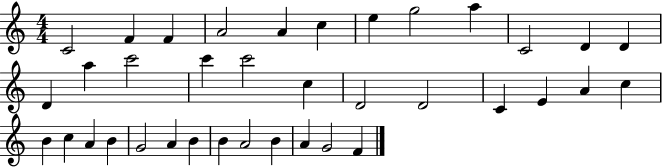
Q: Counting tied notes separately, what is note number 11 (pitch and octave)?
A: D4